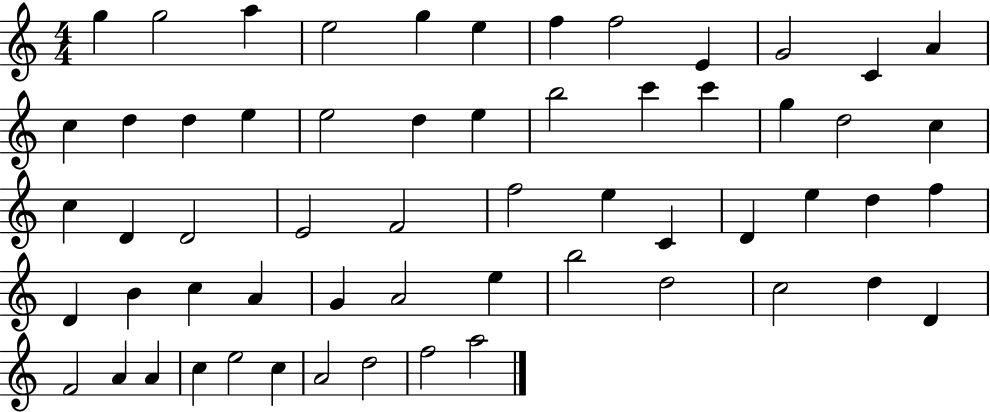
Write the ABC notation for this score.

X:1
T:
M:4/4
L:1/8
K:C
g2 g4 a2 | e4 g2 e2 | f2 f4 E2 | G4 C2 A2 |
c2 d2 d2 e2 | e4 d2 e2 | b4 c'2 c'2 | g2 d4 c2 |
c2 D2 D4 | E4 F4 | f4 e2 C2 | D2 e2 d2 f2 |
D2 B2 c2 A2 | G2 A4 e2 | b4 d4 | c4 d2 D2 |
F4 A2 A2 | c2 e4 c2 | A4 d4 | f4 a4 |]